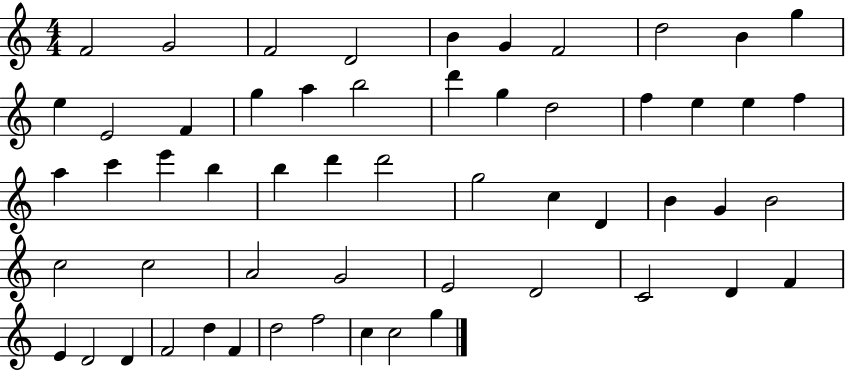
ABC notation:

X:1
T:
M:4/4
L:1/8
K:C
F4 G4 | F4 D4 | B2 G2 F4 | d4 B2 g2 |
e2 E4 F2 | g2 a2 b4 | d'2 g2 d4 | f2 e2 e2 f2 |
a2 c'2 e'2 b2 | b2 d'2 d'4 | g4 c2 D2 | B2 G2 B4 |
c4 c4 | A4 G4 | E4 D4 | C4 D2 F2 |
E2 D4 D2 | F4 d2 F2 | d4 f4 | c2 c4 g2 |]